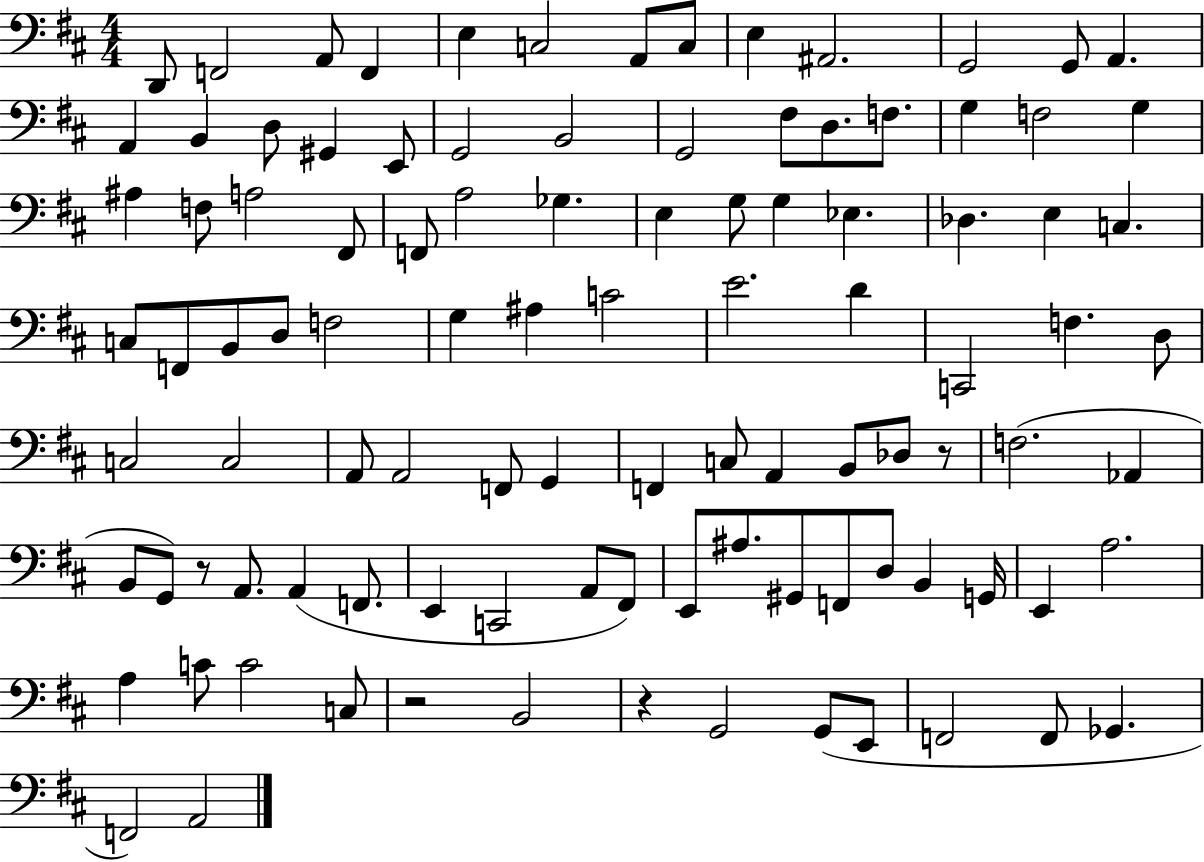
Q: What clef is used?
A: bass